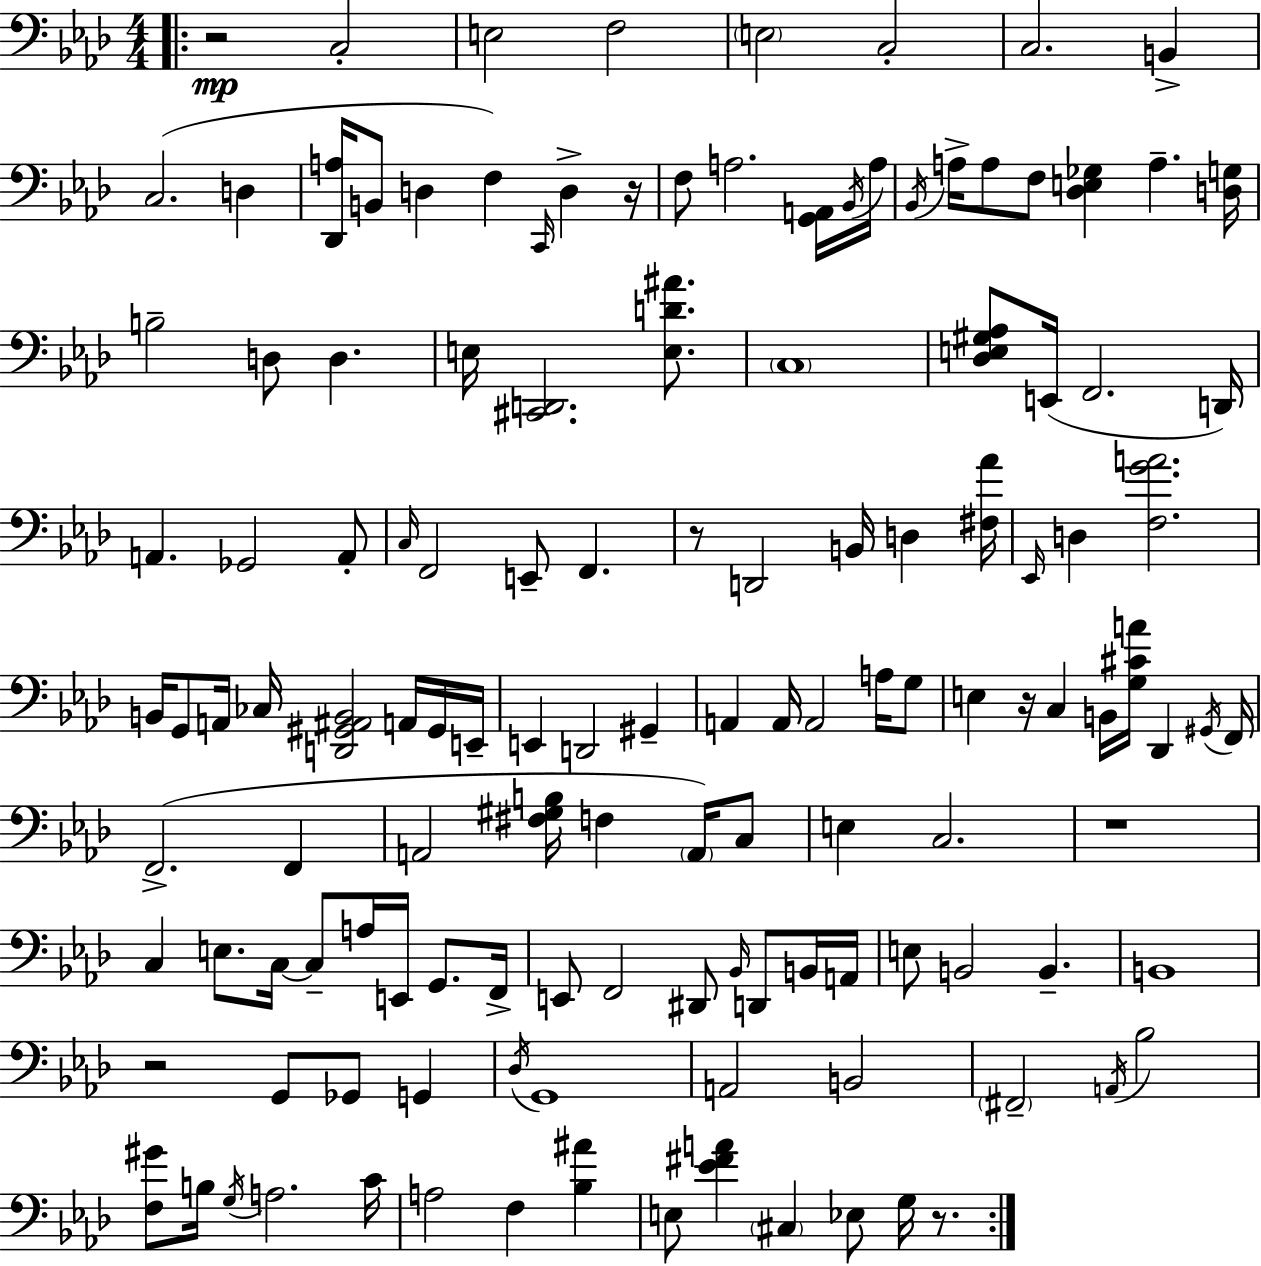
R/h C3/h E3/h F3/h E3/h C3/h C3/h. B2/q C3/h. D3/q [Db2,A3]/s B2/e D3/q F3/q {C2/s} D3/q R/s F3/e A3/h. [G2,A2]/s {Bb2/s} A3/s {Bb2/s} A3/s A3/e F3/e [Db3,E3,Gb3]/q A3/q. [D3,G3]/s B3/h D3/e D3/q. E3/s [C#2,D2]/h. [E3,D4,A#4]/e. C3/w [Db3,E3,G#3,Ab3]/e E2/s F2/h. D2/s A2/q. Gb2/h A2/e {C3/s} F2/h E2/e F2/q. R/e D2/h B2/s D3/q [F#3,Ab4]/s {Eb2/s} D3/q [F3,G4,A4]/h. B2/s G2/e A2/s Cb3/s [D2,G#2,A#2,B2]/h A2/s G#2/s E2/s E2/q D2/h G#2/q A2/q A2/s A2/h A3/s G3/e E3/q R/s C3/q B2/s [G3,C#4,A4]/s Db2/q {G#2/s} F2/s F2/h. F2/q A2/h [F#3,G#3,B3]/s F3/q A2/s C3/e E3/q C3/h. R/w C3/q E3/e. C3/s C3/e A3/s E2/s G2/e. F2/s E2/e F2/h D#2/e {Bb2/s} D2/e B2/s A2/s E3/e B2/h B2/q. B2/w R/h G2/e Gb2/e G2/q {Db3/s} G2/w A2/h B2/h F#2/h {A2/s} Bb3/h [F3,G#4]/e B3/s {G3/s} A3/h. C4/s A3/h F3/q [Bb3,A#4]/q E3/e [Eb4,F#4,A4]/q C#3/q Eb3/e G3/s R/e.